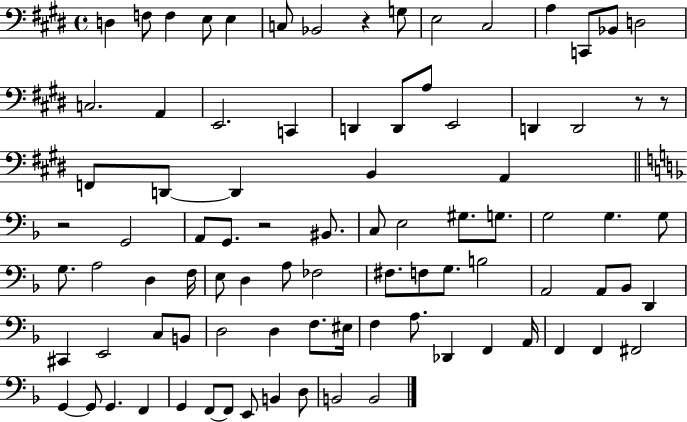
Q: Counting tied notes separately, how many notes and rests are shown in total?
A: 89